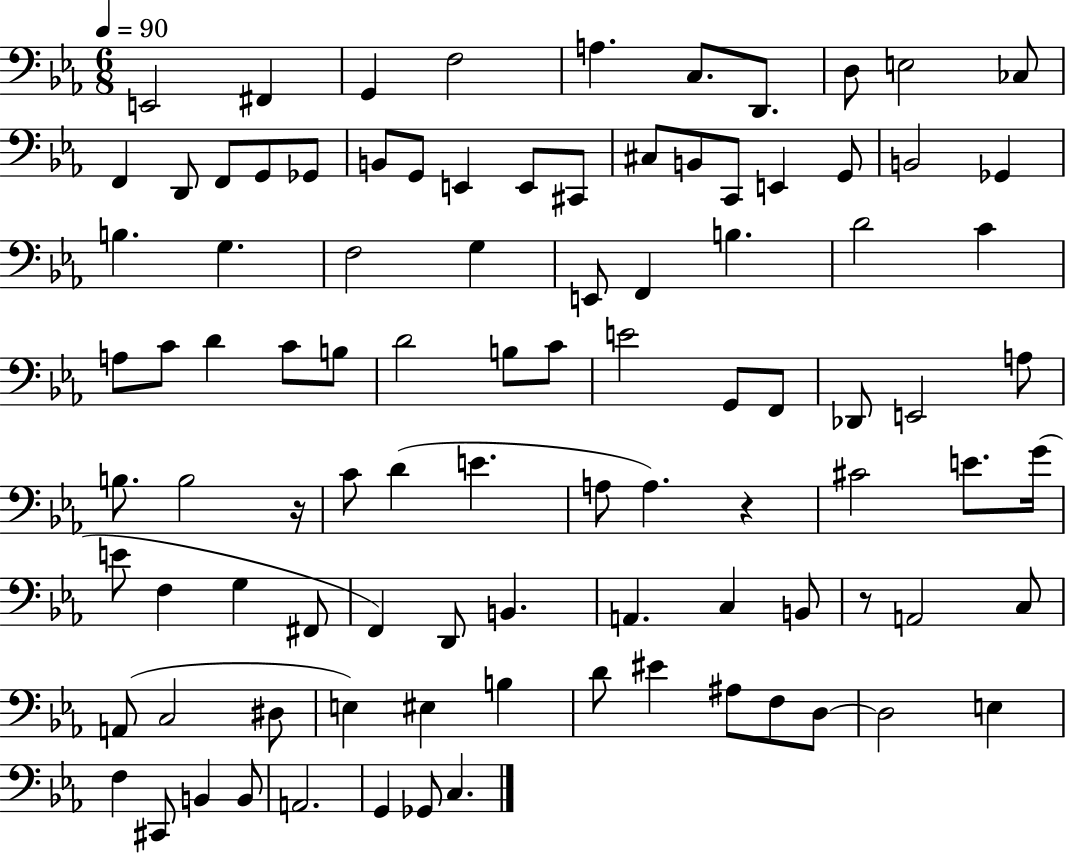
X:1
T:
M:6/8
L:1/8
Q:1/4=90
K:Eb clef=bass
=E,,4 ^F,,2 | G,,2 F,4 | =A,3 C,3/2 D,,3/2 | D, =E,4 _C, |
F,,2 D,, F,, G,, _G,, | =B,, G,, =E,,2 =E,, ^C,, | ^C, =B,, =C,, =E,,2 G,, | =B,,4 _G,,2 |
=B,3 G,3 | F,4 G,2 | =E,, F,,2 =B,3 | D4 C2 |
=A, C D2 C =B, | D4 =B, C | =E4 G,, F,, | _D,, =E,,4 =A, |
=B,3/2 =B,4 z/2 | C (D2 =E3 | =A, =A,3) z2 | ^C4 =E3/2 (G/2 |
=E F,2 G,2 ^F,, | F,,2) D,, =B,,3 | =A,,3 C,2 =B,, | z =A,,4 C, |
(=A,, C,4 ^D, | =E,2) ^E,2 =B,2 | D ^E2 ^A, F, D,- | D,4 =E,2 |
F,2 ^C,, =B,,2 =B,, | =A,,6 | G,,2 _G,, C,3 |]